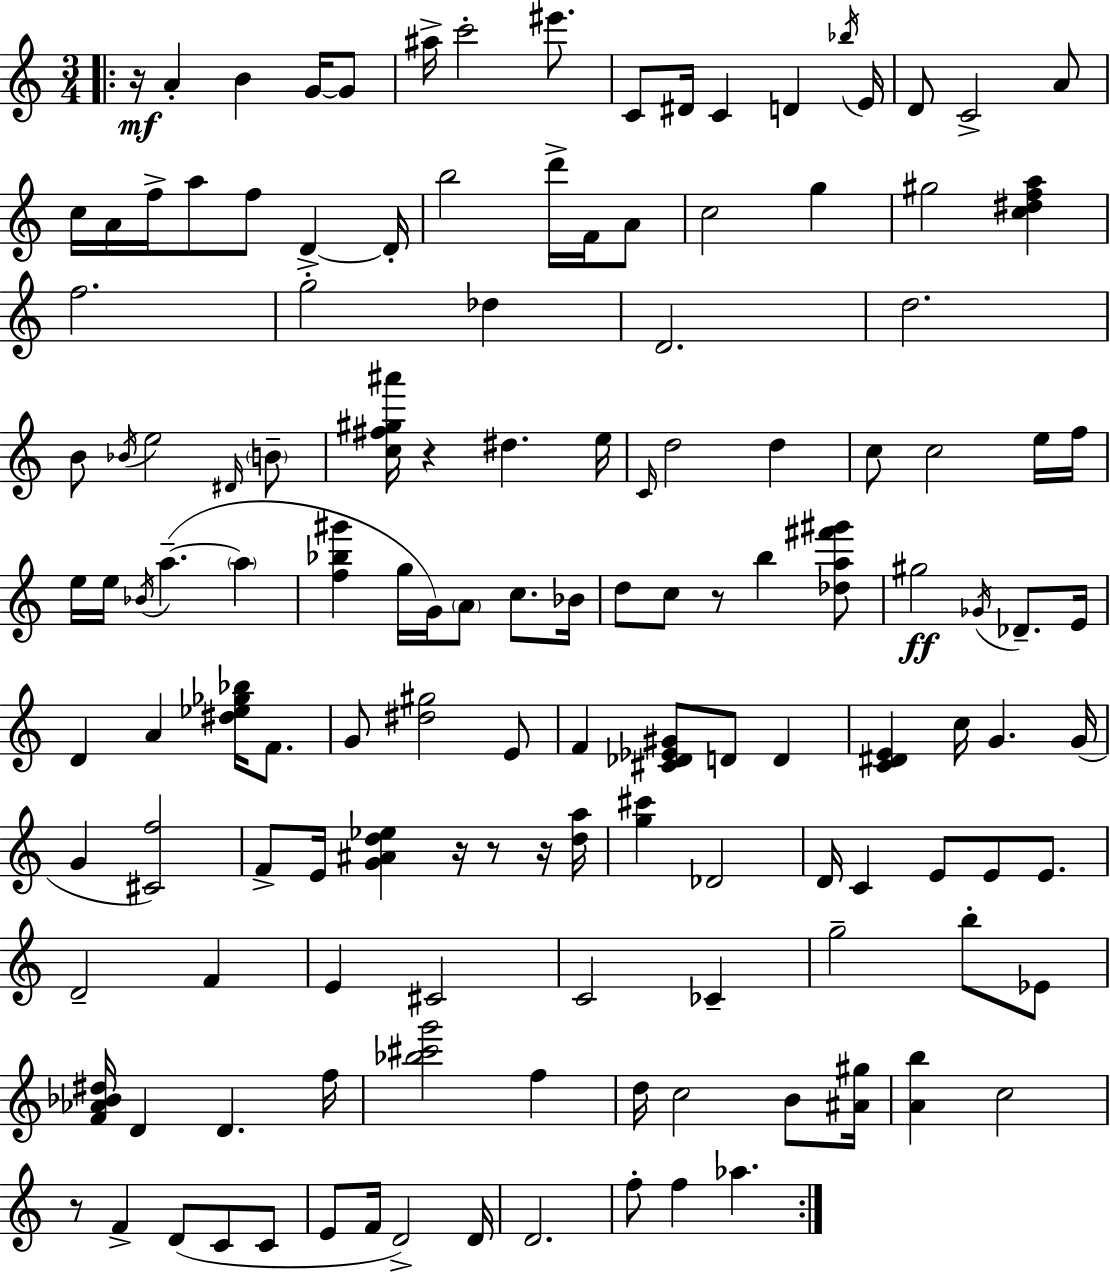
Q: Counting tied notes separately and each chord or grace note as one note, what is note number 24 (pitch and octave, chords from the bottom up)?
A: B5